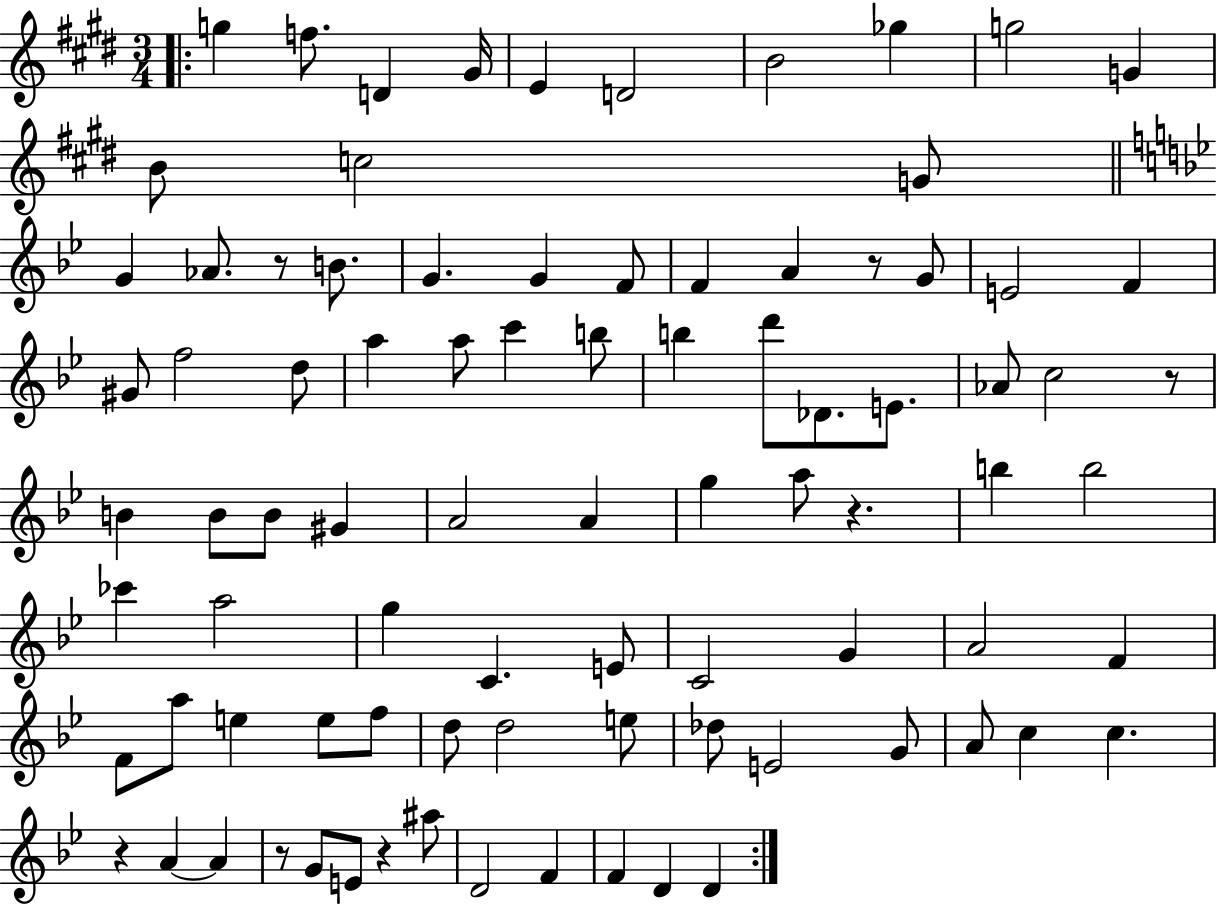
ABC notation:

X:1
T:
M:3/4
L:1/8
K:E
|: =g2 =f3/2 =D2 ^G/2 | E2 =D4 | B4 _g2 | =g4 =G2 |
B =c4 =G ||
K:Gm
G2 _A3/2 z =B3/2 | G3 G2 F | F2 A2 z G | =E4 F2 |
^G f4 d | a2 a c'2 =b | =b2 d' _D3/2 =E3/2 | _A c4 z |
=B2 =B =B ^G2 | A4 A2 | g2 a z3 | =b2 =b4 |
_c'2 a4 | g2 C3 =E | C4 G2 | A4 F2 |
F a =e2 =e f | d d4 =e | _d =E4 G | A c2 c3 |
z2 A2- A2 | z G =E z2 ^a | D4 F2 | F2 D2 D2 :|